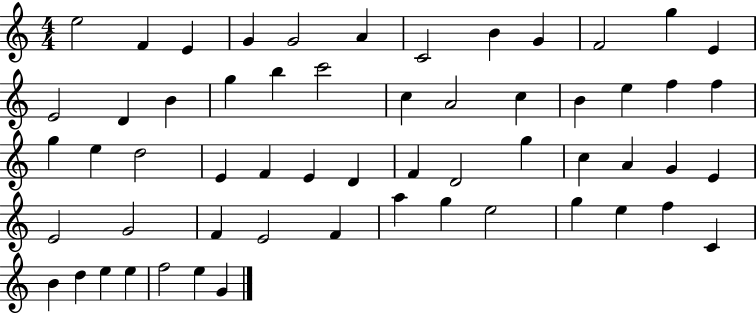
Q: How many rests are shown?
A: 0